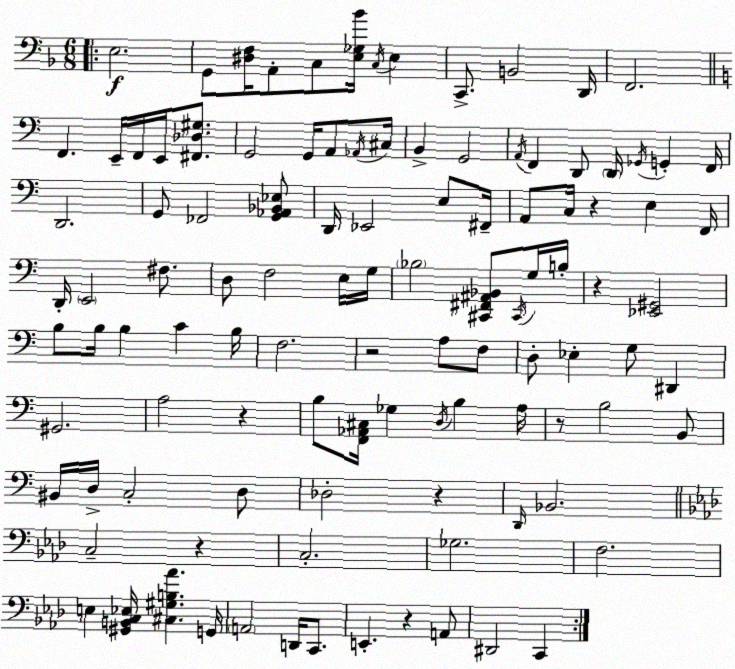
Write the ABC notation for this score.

X:1
T:
M:6/8
L:1/8
K:F clef=bass
|: !f!E,6 | G,, [^D,F,]/2 .A,, C, [E,_G,B]/2 {/C,/2} E,2 | !accent!C,,3/2 =B,,4 D,,/2 | F,,6 ||
K:C clef=bass
F,,3 !tenuto!E,,/2 F,,/2 E,,/2 [^F,,_D,^G,]3/2 | G,,4 G,,/2 A,, {/_A,,/2} ^C,/2 | !accent!B,,2 G,,4 | {/A,,/2} F,,2 D,, D,,/2 {/_G,,/2} .=G,,2 F,,/2 |
D,,6 | G,, _F,,4 [G,,_A,,_B,,_E,] | D,,/2 _E,,4 =E, !tenuto!^F,,/2 | A,, C,/2 z2 E,2 F,,/2 |
.D,,/2 E,,4 ^F,3/2 | D, F,4 E,/2 G,/2 | _B,4 [^C,,^F,,^A,,_B,,] {/^C,,/2} G,/2 .=B,/2 | z2 [_E,,^G,,]4 |
B, B,/2 B,2 C2 B,/2 | F,6 | z4 A, F, | .D, ._E,2 G, ^D,,2 |
^G,,6 | A,4 z2 | B, [F,,_A,,^C,]/2 _G,2 {/D,/2} B,2 =A,/2 | z B,4 B,, |
^B,,/2 !accent!D,/2 .C,4 D, | ._D,4 z2 | {D,,/2} _B,,6 ||
K:Ab clef=bass
!tenuto!C,4 z2 | .C,6 | _G,6 | F,6 |
=E,2 [^G,,=B,,C,_E,]/2 [^C,^G,=B,A]3 =G,,/2 | =A,,4 =D,,/2 C,,3/2 | .=E,,3 z2 =A,, | ^D,,4 C,,2 :|